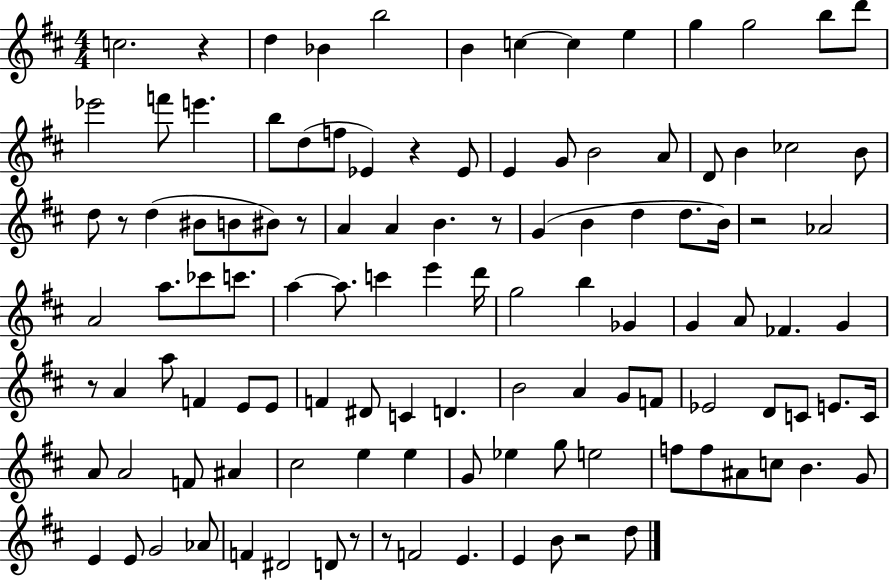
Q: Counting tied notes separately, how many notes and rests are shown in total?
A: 115